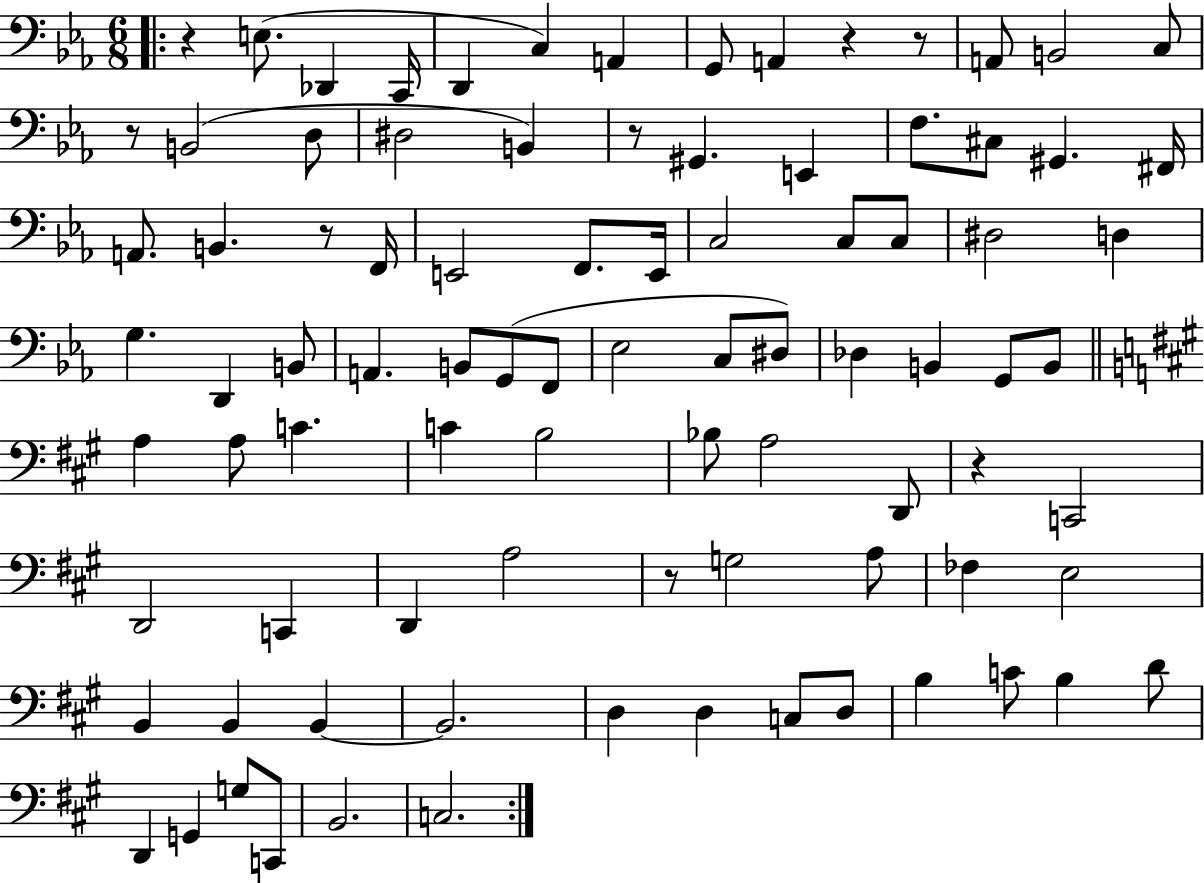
X:1
T:
M:6/8
L:1/8
K:Eb clef=bass
|: z2 (=E,3/2 _D,,2 C,,/2 | D,,2 C,2) =A,,2 | G,, =A,,2 z2 z | =A,, =B,,4 C, |
z (=B,,4 D, | ^D,4 =B,,2) | z ^G,,3 =E,,2 | F,3/2 ^C, ^G,,3 ^F,,/2 |
=A,,3/2 =B,,3 z F,,/2 | =E,,4 F,,3/2 =E,,/2 | C,4 C, C, | ^D,4 =D,2 |
G,3 D,,2 =B,, | =A,,3 =B,, (G,, F,, | E,4 C, ^D,) | _D,2 =B,,2 G,, =B,, ||
K:A clef=bass
A,2 A, =C3 | =C2 B,4 | _B, A,4 D,, | z2 =C,,4 |
D,,4 =C,,2 | D,,2 A,4 | z =G,4 A, | _F,2 E,4 |
B,,2 B,,2 B,,2- | B,,6 | D,2 D,2 =C, D, | B,2 =C B,2 D |
D,,2 =G,,2 =G, =C,, | B,,6 | =C,6 :|